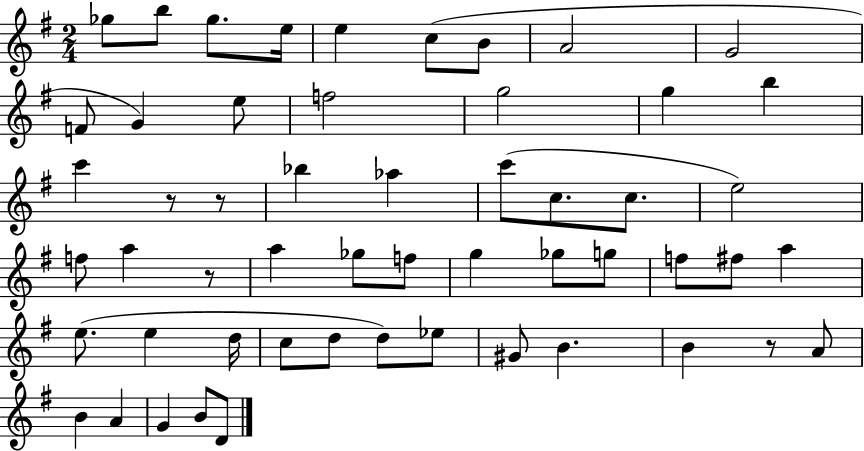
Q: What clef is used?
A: treble